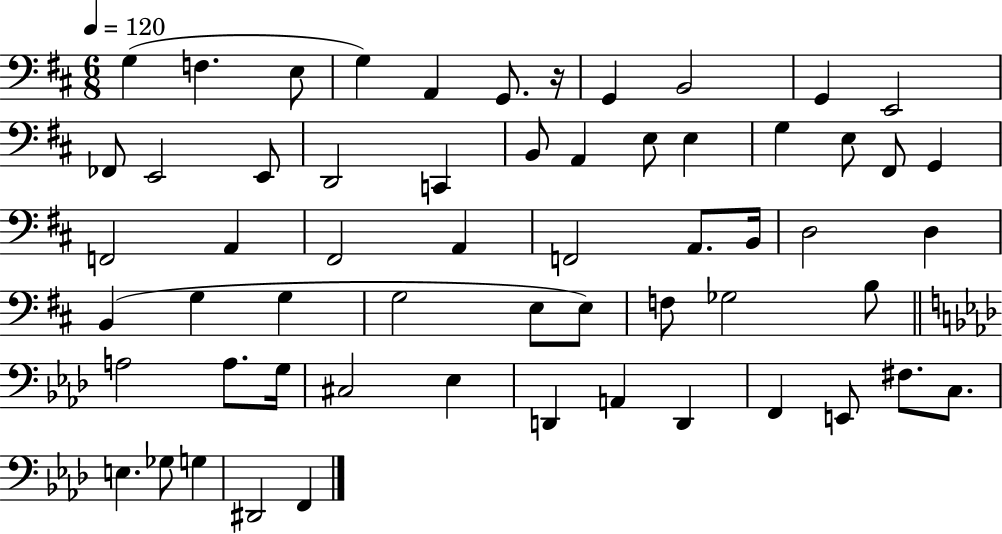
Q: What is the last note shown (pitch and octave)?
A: F2